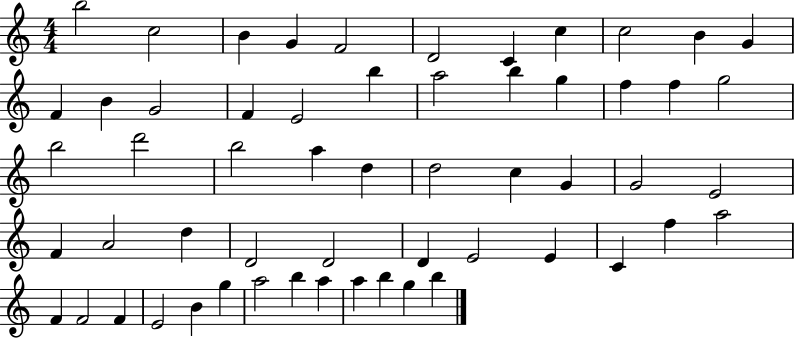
B5/h C5/h B4/q G4/q F4/h D4/h C4/q C5/q C5/h B4/q G4/q F4/q B4/q G4/h F4/q E4/h B5/q A5/h B5/q G5/q F5/q F5/q G5/h B5/h D6/h B5/h A5/q D5/q D5/h C5/q G4/q G4/h E4/h F4/q A4/h D5/q D4/h D4/h D4/q E4/h E4/q C4/q F5/q A5/h F4/q F4/h F4/q E4/h B4/q G5/q A5/h B5/q A5/q A5/q B5/q G5/q B5/q